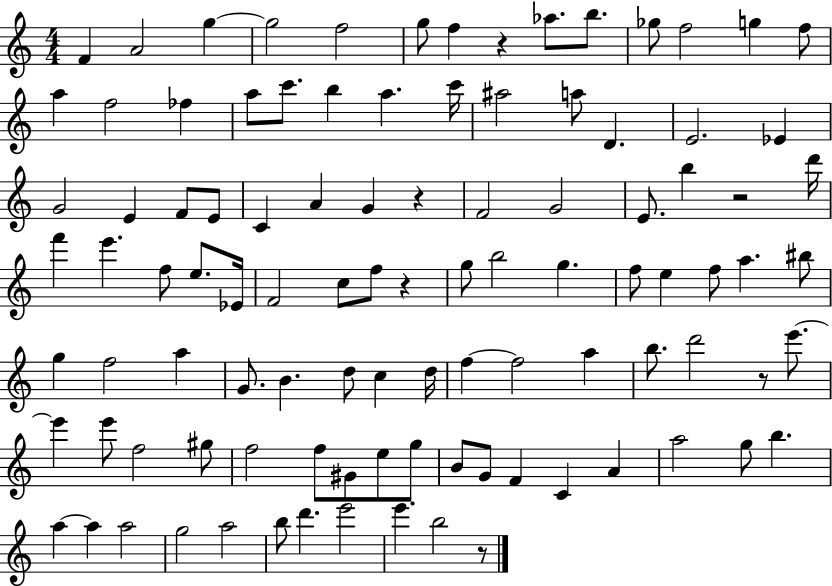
F4/q A4/h G5/q G5/h F5/h G5/e F5/q R/q Ab5/e. B5/e. Gb5/e F5/h G5/q F5/e A5/q F5/h Fb5/q A5/e C6/e. B5/q A5/q. C6/s A#5/h A5/e D4/q. E4/h. Eb4/q G4/h E4/q F4/e E4/e C4/q A4/q G4/q R/q F4/h G4/h E4/e. B5/q R/h D6/s F6/q E6/q. F5/e E5/e. Eb4/s F4/h C5/e F5/e R/q G5/e B5/h G5/q. F5/e E5/q F5/e A5/q. B#5/e G5/q F5/h A5/q G4/e. B4/q. D5/e C5/q D5/s F5/q F5/h A5/q B5/e. D6/h R/e E6/e. E6/q E6/e F5/h G#5/e F5/h F5/e G#4/e E5/e G5/e B4/e G4/e F4/q C4/q A4/q A5/h G5/e B5/q. A5/q A5/q A5/h G5/h A5/h B5/e D6/q. E6/h E6/q. B5/h R/e